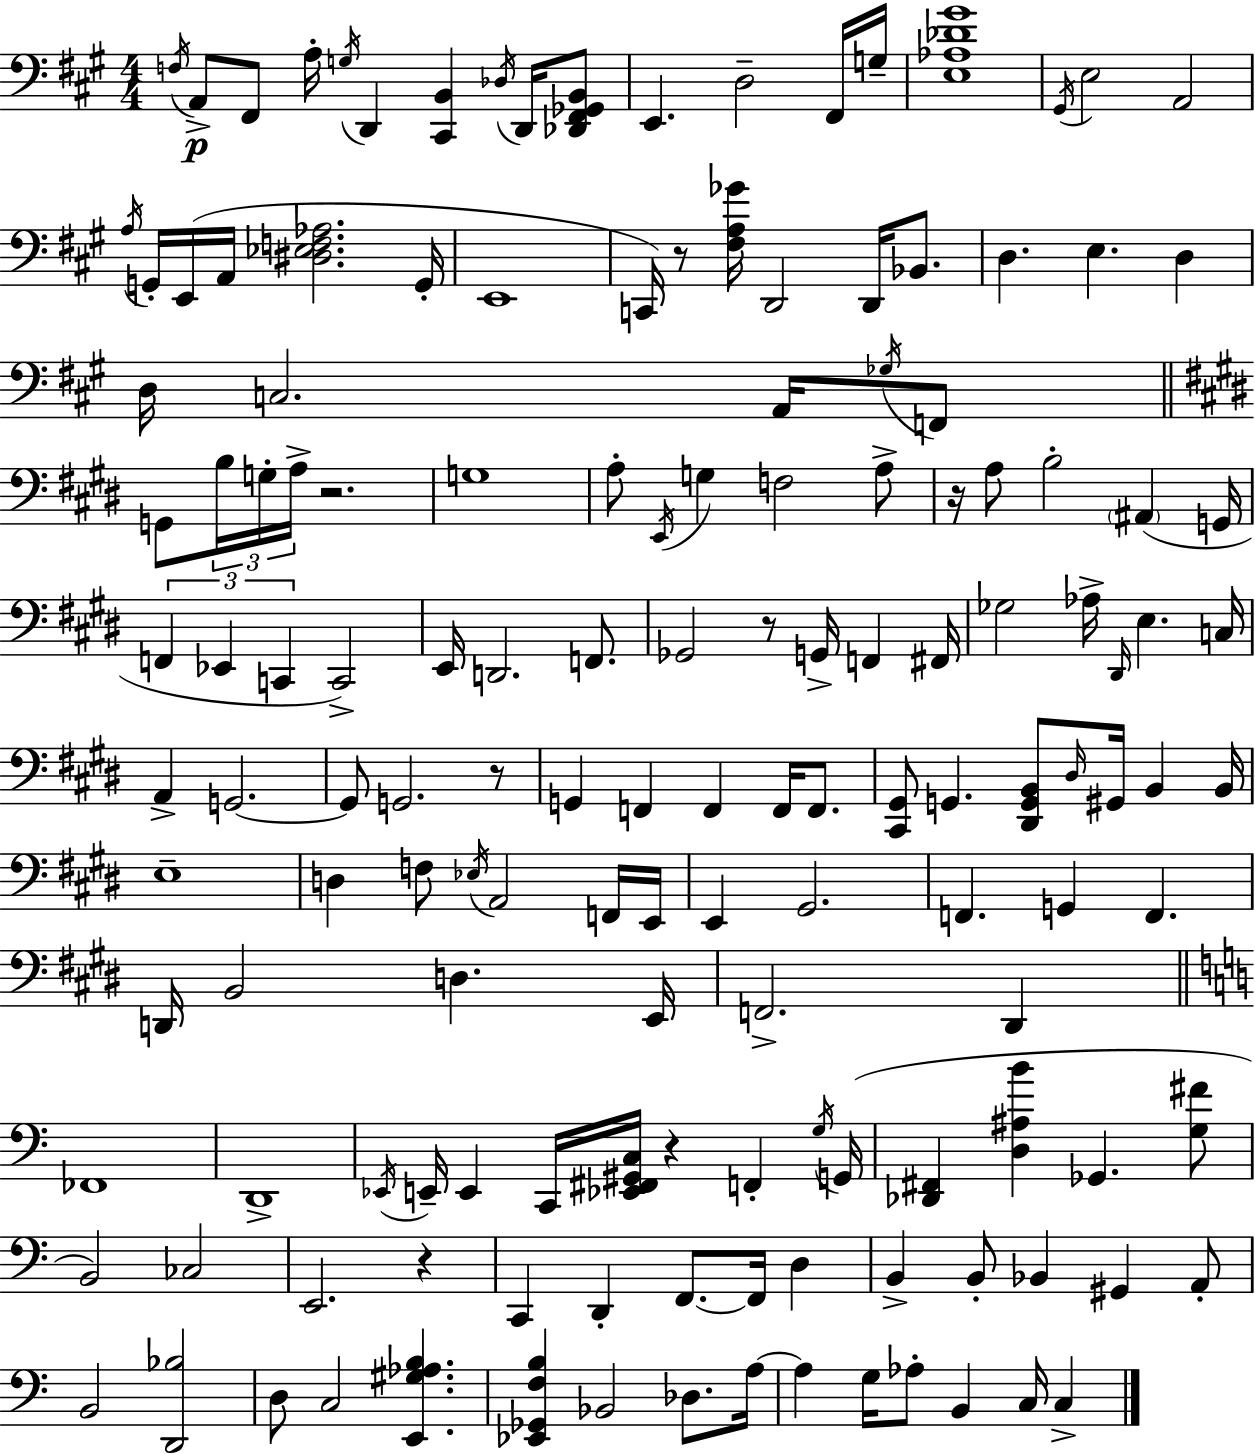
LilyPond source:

{
  \clef bass
  \numericTimeSignature
  \time 4/4
  \key a \major
  \acciaccatura { f16 }\p a,8-> fis,8 a16-. \acciaccatura { g16 } d,4 <cis, b,>4 \acciaccatura { des16 } d,16 <des, fis, ges, b,>8 | e,4. d2-- fis,16 g16-- | <e aes des' gis'>1 | \acciaccatura { gis,16 } e2 a,2 | \break \acciaccatura { a16 } g,16-. e,16( a,16 <dis ees f aes>2. g,16-. | e,1 | c,16) r8 <fis a ges'>16 d,2 d,16 bes,8. | d4. e4. d4 | \break d16 c2. a,16 \acciaccatura { ges16 } f,8 | \bar "||" \break \key e \major g,8 \tuplet 3/2 { b16 g16-. a16-> } r2. | g1 | a8-. \acciaccatura { e,16 } g4 f2 a8-> | r16 a8 b2-. \parenthesize ais,4( g,16 | \break \tuplet 3/2 { f,4 ees,4 c,4 } c,2->) | e,16 d,2. f,8. | ges,2 r8 g,16-> f,4 fis,16 | ges2 aes16-> \grace { dis,16 } e4. c16 | \break a,4-> g,2.~ | g,8 g,2. r8 | g,4 f,4 f,4 f,16 f,8. | <cis, gis,>8 g,4. <dis, g, b,>8 \grace { dis16 } gis,16 b,4 b,16 | \break e1-- | d4 f8 \acciaccatura { ees16 } a,2 f,16 e,16 | e,4 gis,2. | f,4. g,4 f,4. | \break d,16 b,2 d4. e,16 | f,2.-> dis,4 | \bar "||" \break \key c \major fes,1 | d,1-> | \acciaccatura { ees,16 } e,16-- e,4 c,16 <ees, fis, gis, c>16 r4 f,4-. \acciaccatura { g16 } g,16( | <des, fis,>4 <d ais b'>4 ges,4. <g fis'>8 | \break b,2) ces2 | e,2. r4 | c,4 d,4-. f,8.~ f,16 d4 | b,4-> b,8-. bes,4 gis,4 a,8-. | \break b,2 <d, bes>2 | d8 c2 <e, gis aes b>4. | <ees, ges, f b>4 bes,2 des8. a16~ | a4 g16 aes8-. b,4 c16 c4-> | \break \bar "|."
}